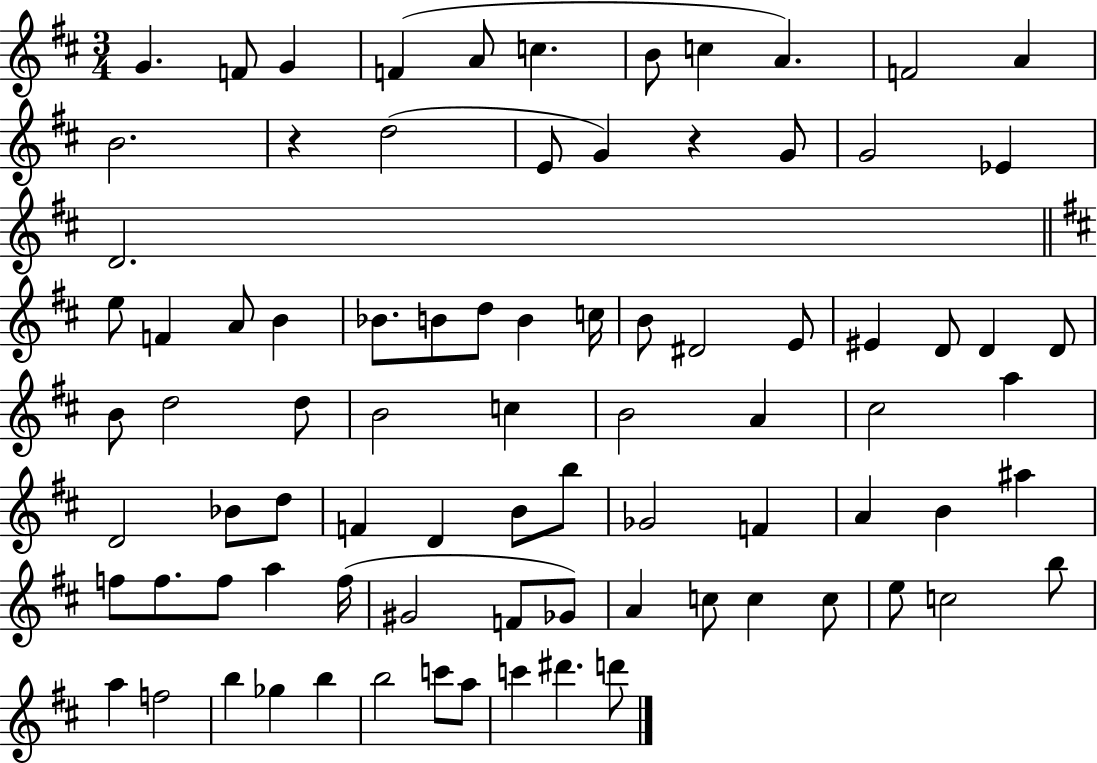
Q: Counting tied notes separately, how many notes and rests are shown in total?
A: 84